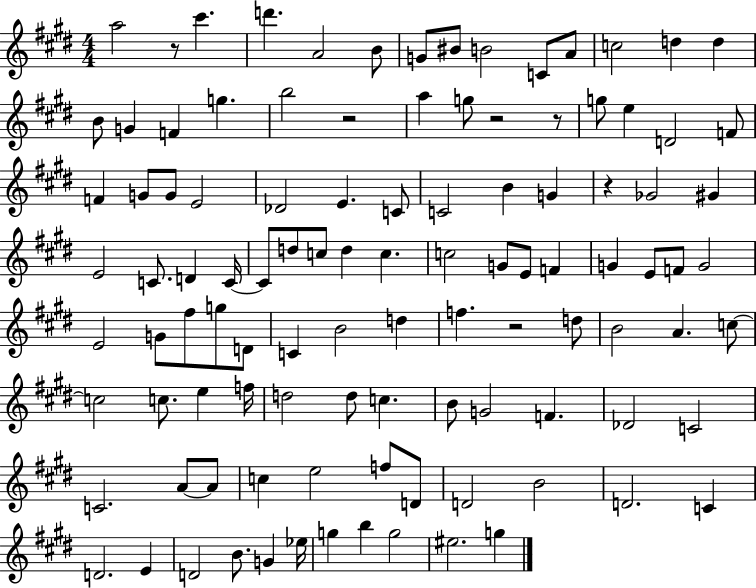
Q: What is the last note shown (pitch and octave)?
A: G5